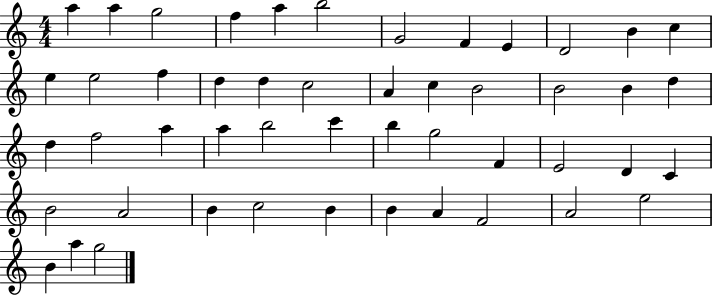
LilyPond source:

{
  \clef treble
  \numericTimeSignature
  \time 4/4
  \key c \major
  a''4 a''4 g''2 | f''4 a''4 b''2 | g'2 f'4 e'4 | d'2 b'4 c''4 | \break e''4 e''2 f''4 | d''4 d''4 c''2 | a'4 c''4 b'2 | b'2 b'4 d''4 | \break d''4 f''2 a''4 | a''4 b''2 c'''4 | b''4 g''2 f'4 | e'2 d'4 c'4 | \break b'2 a'2 | b'4 c''2 b'4 | b'4 a'4 f'2 | a'2 e''2 | \break b'4 a''4 g''2 | \bar "|."
}